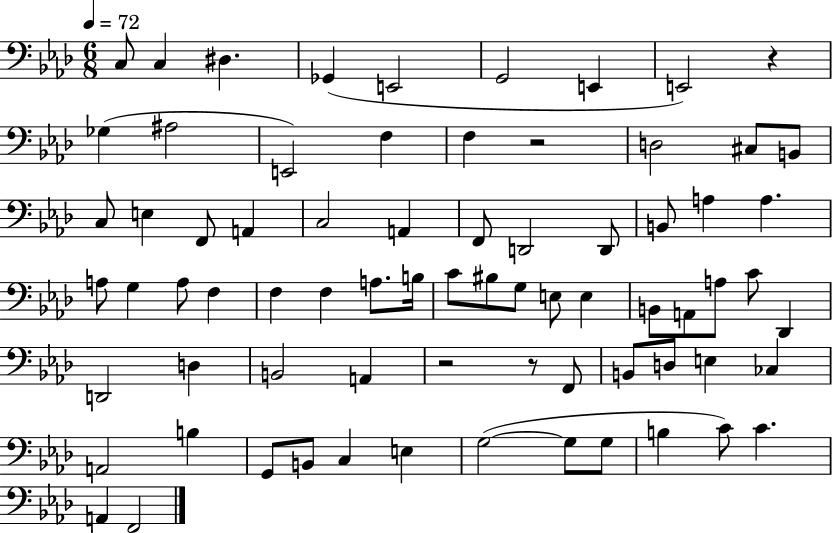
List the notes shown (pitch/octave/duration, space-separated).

C3/e C3/q D#3/q. Gb2/q E2/h G2/h E2/q E2/h R/q Gb3/q A#3/h E2/h F3/q F3/q R/h D3/h C#3/e B2/e C3/e E3/q F2/e A2/q C3/h A2/q F2/e D2/h D2/e B2/e A3/q A3/q. A3/e G3/q A3/e F3/q F3/q F3/q A3/e. B3/s C4/e B#3/e G3/e E3/e E3/q B2/e A2/e A3/e C4/e Db2/q D2/h D3/q B2/h A2/q R/h R/e F2/e B2/e D3/e E3/q Cb3/q A2/h B3/q G2/e B2/e C3/q E3/q G3/h G3/e G3/e B3/q C4/e C4/q. A2/q F2/h